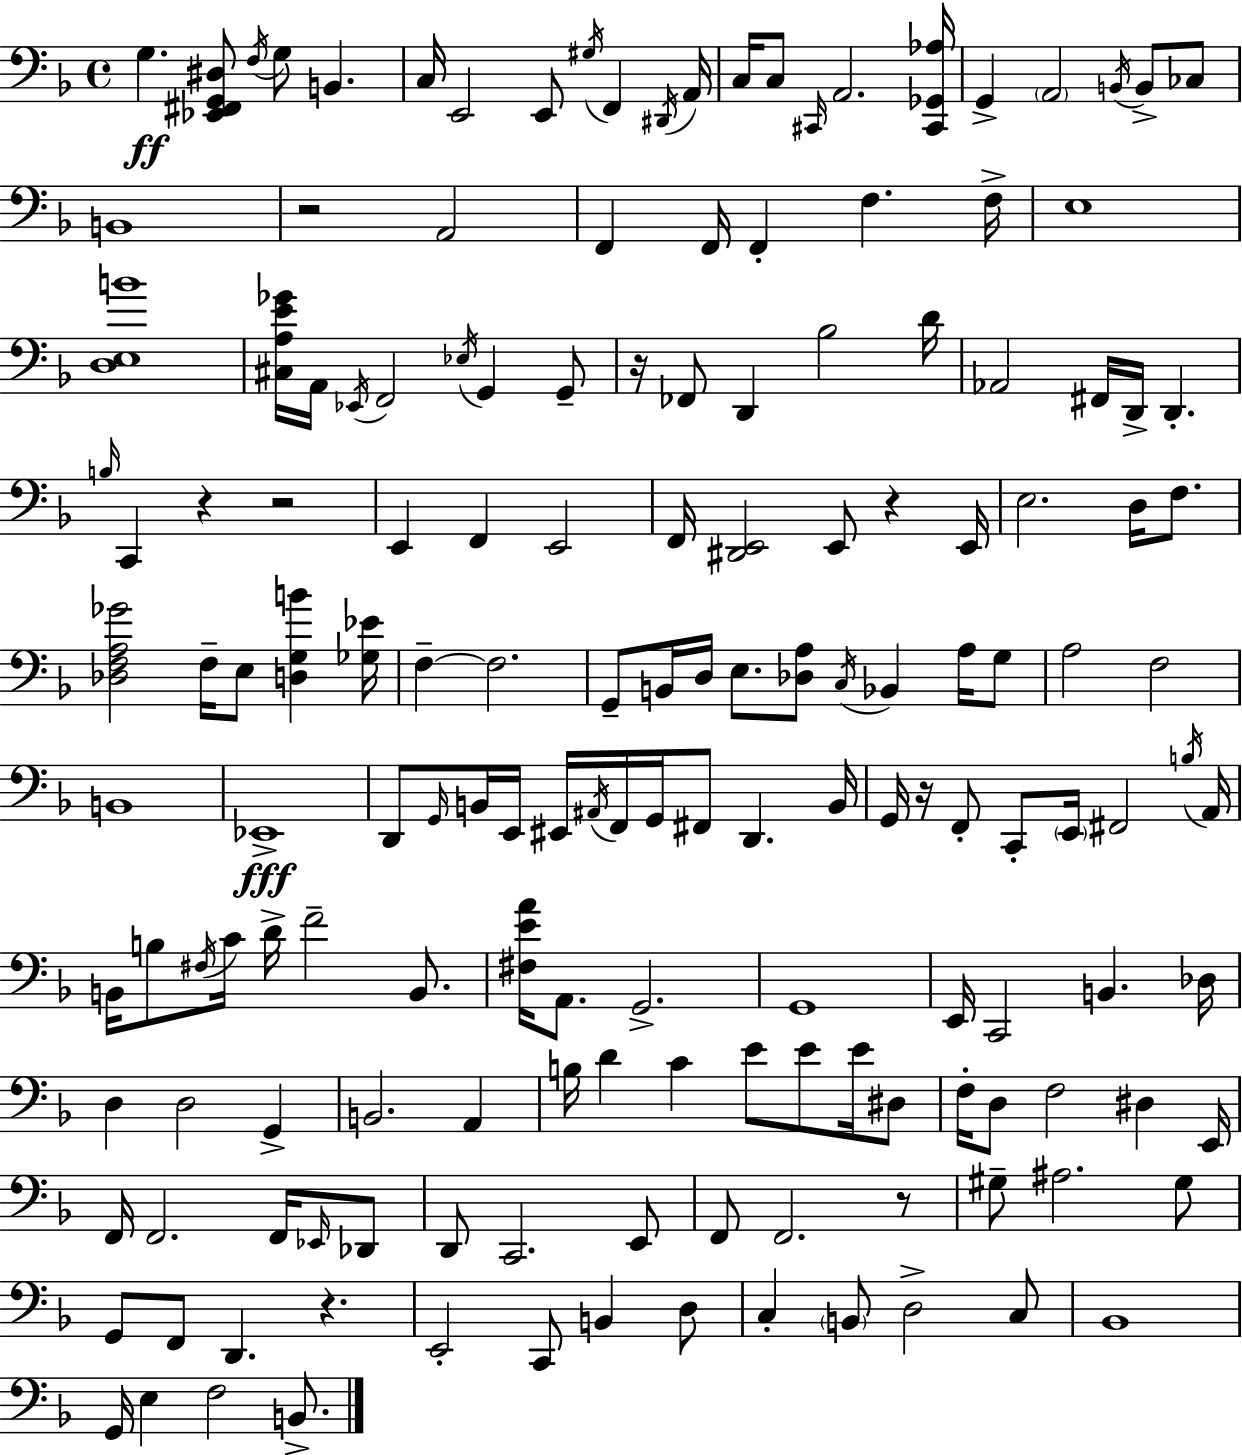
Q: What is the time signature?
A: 4/4